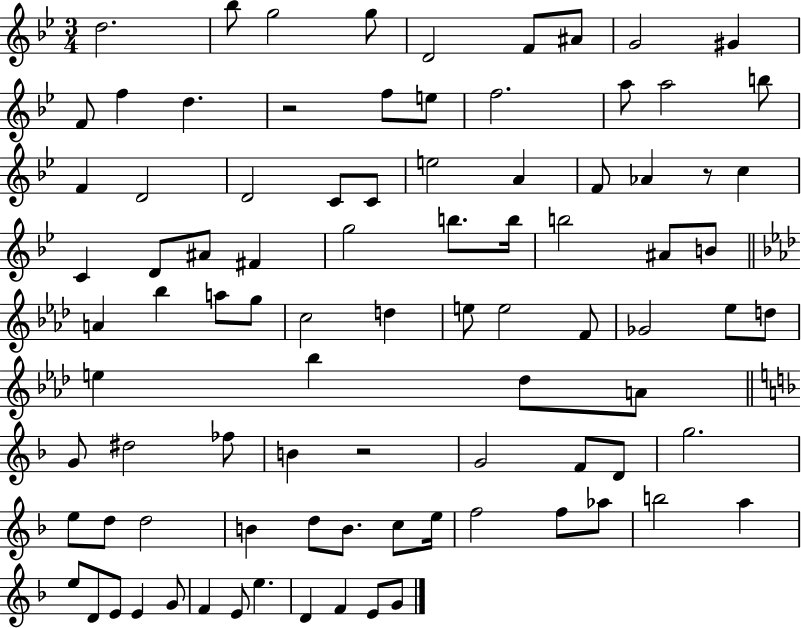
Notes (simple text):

D5/h. Bb5/e G5/h G5/e D4/h F4/e A#4/e G4/h G#4/q F4/e F5/q D5/q. R/h F5/e E5/e F5/h. A5/e A5/h B5/e F4/q D4/h D4/h C4/e C4/e E5/h A4/q F4/e Ab4/q R/e C5/q C4/q D4/e A#4/e F#4/q G5/h B5/e. B5/s B5/h A#4/e B4/e A4/q Bb5/q A5/e G5/e C5/h D5/q E5/e E5/h F4/e Gb4/h Eb5/e D5/e E5/q Bb5/q Db5/e A4/e G4/e D#5/h Fb5/e B4/q R/h G4/h F4/e D4/e G5/h. E5/e D5/e D5/h B4/q D5/e B4/e. C5/e E5/s F5/h F5/e Ab5/e B5/h A5/q E5/e D4/e E4/e E4/q G4/e F4/q E4/e E5/q. D4/q F4/q E4/e G4/e